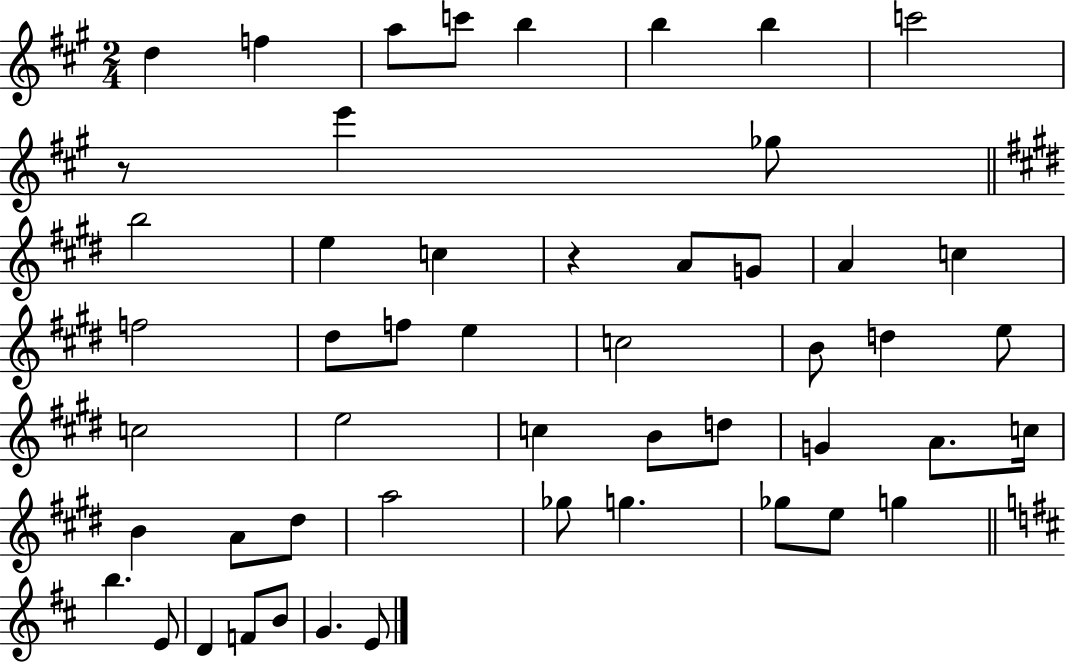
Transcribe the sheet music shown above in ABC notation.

X:1
T:
M:2/4
L:1/8
K:A
d2 =f2 | a =c' b2 | b2 b2 | =c'4 |
z e'2 _g ||
K:E
b4 | e2 =c2 | z2 A =G | A2 =c2 |
=f4 | d =f e2 | =c4 | B =d2 e |
=c4 | e4 | =c2 B =d | =G2 A3/2 =c/2 |
B2 A d | a4 | _g =g3 | _g e =g2 ||
K:Bm
b3 E | D2 =F B | G3 E |]